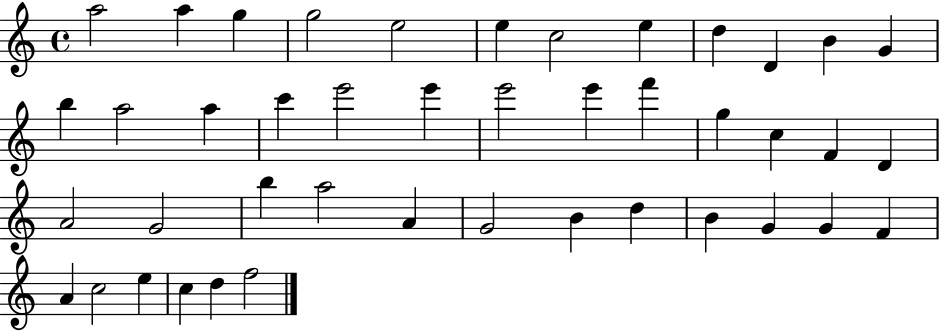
A5/h A5/q G5/q G5/h E5/h E5/q C5/h E5/q D5/q D4/q B4/q G4/q B5/q A5/h A5/q C6/q E6/h E6/q E6/h E6/q F6/q G5/q C5/q F4/q D4/q A4/h G4/h B5/q A5/h A4/q G4/h B4/q D5/q B4/q G4/q G4/q F4/q A4/q C5/h E5/q C5/q D5/q F5/h